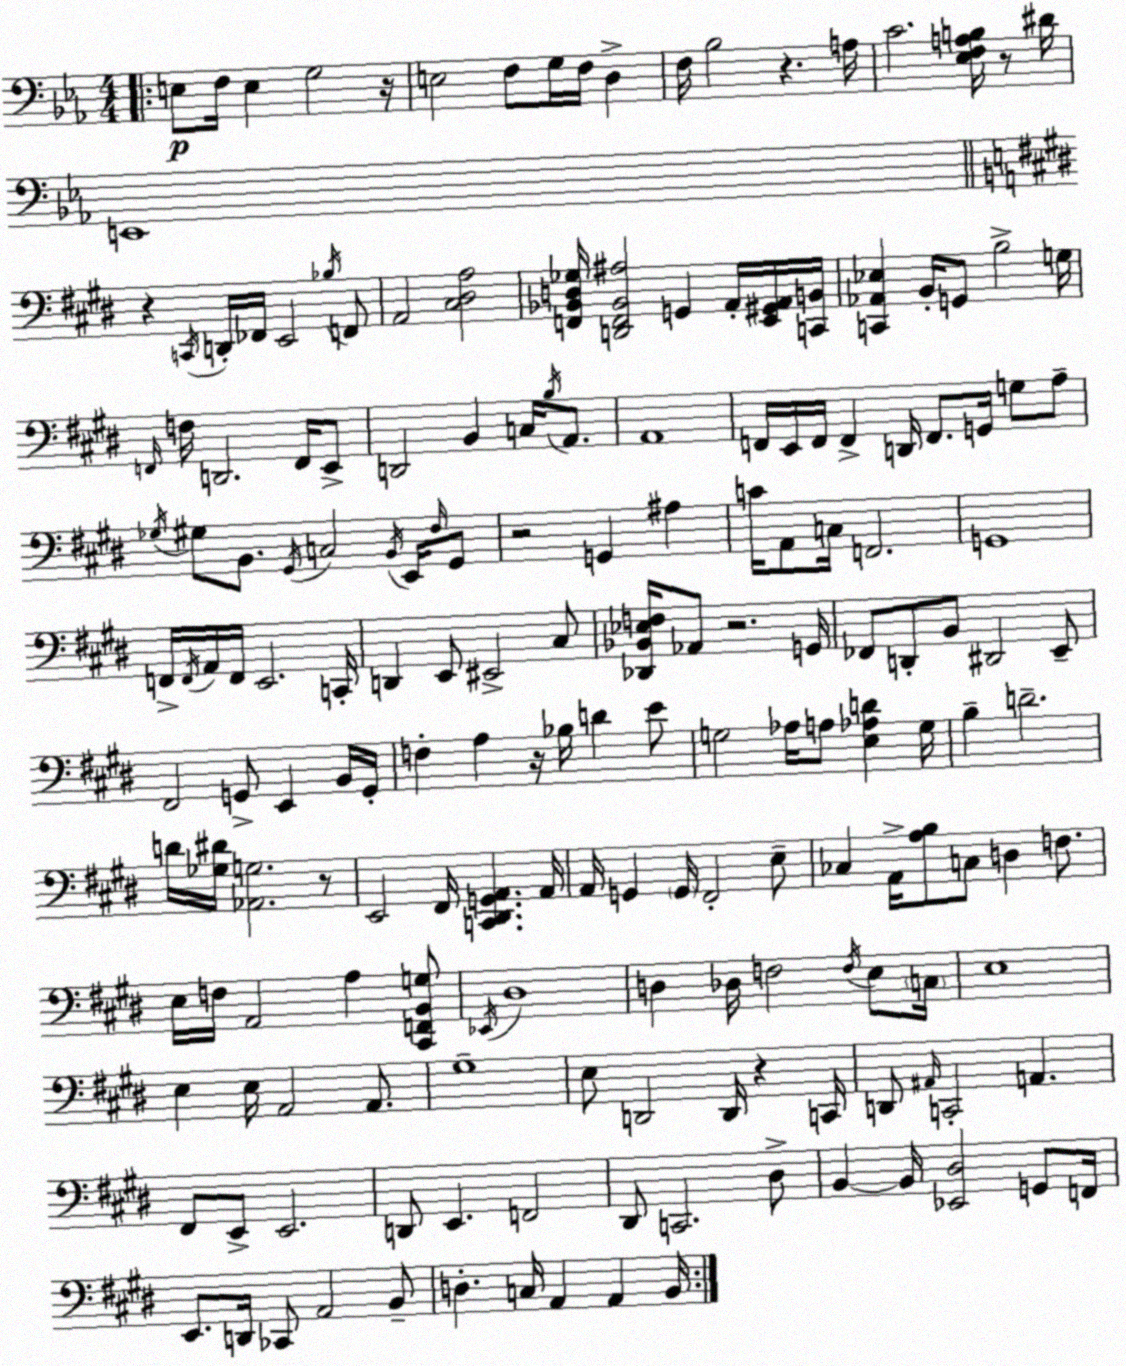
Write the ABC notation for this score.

X:1
T:
M:4/4
L:1/8
K:Eb clef=bass
|: !p!=E, F,/2 =E,2 G,4 z/2 | =E,4 F, G,/2 F,/2 !accent!D,2 | F,/2 B,4 z3 =A,/2 | C6 [E,F,=A,=B,]/2 z ^D/2 |
=E,,8 ||
K:E clef=bass
z2 {/=C,,/2} .=D,,/2 _F,,/2 E,,4 {/_B,/2} =F,, | A,,4 [C,D,A,]4 | [=F,,_B,,=D,_G,]/2 [=D,,=F,,_B,,^A,]4 =G,,2 .=A,,/2 [E,,^G,,=A,,]/2 [=C,,=B,,]/2 | [=C,,_A,,_E,]2 .B,,/2 =G,, !accent!B,4 =G,/2 |
{=F,,/2} =F,/2 =D,,6 =F,,/2 !accent!E,, | =D,,4 B,,2 =C,/2 {/B,/2} A,,3/2 | A,,8 | =F,,/2 E,,/2 =F,,/2 !accent!=F,,2 =D,,/2 =F,,3/2 =G,,/2 =G, !tenuto!A, |
{/_G,/2} ^G, B,,3/2 {/^G,,/2} =C,4 {/B,,/2} E,,/2 {F,/2} ^G,, | z4 =G,,2 ^A,2 | =C/2 A,, =C,/2 =F,,6 | =G,,8 |
!accent!=F,,/2 {/=F,,/2} A,,/2 =F,,/2 E,,6 .=C,,/2 | =D,,2 E,, !accent!^E,,4 C, | [_D,,_B,,_E,=F,]/2 _A,, z6 =G,,/2 | _F,, .=D,, B,, ^D,,4 !tenuto!E,, |
F,,4 !accent!=G,, E,,2 B,,/2 .=G,,/2 | .=F,2 A,2 z/2 _B,/2 =D2 E | =G,4 _A,/2 =A, [E,_A,=D]2 =G,/2 | !tenuto!B,2 !tenuto!=D6 |
=D/2 [_G,^D]/2 [_A,,=G,]6 z | E,,4 F,,/2 [=C,,D,,=G,,A,,]3 A,,/2 | A,,/2 =G,,2 =G,,/2 .F,,4 !tenuto!E, | _C,2 !accent!A,,/2 [A,B,] =C, =D,2 =F,3/2 |
E,/2 =F,/2 A,,4 A,2 [C,,=F,,B,,=G,] | {/_E,,/2} D,8 | =D,2 _D,/2 =F,4 {/=F,/2} E, =C,/2 | E,8 |
E,2 E,/2 A,,4 A,,3/2 | !tenuto!G,8 | E, =D,,4 =D,,/2 z2 =C,,/2 | =D,, {^A,,/2} .=C,,4 =A,,3 |
F,, !accent!E,, E,,6 | =D,, E,,3 =F,,4 | D,, =C,,6 !accent!D, | B,,2- B,,/2 [_E,,D,]4 =G,, =F,,/2 |
E,,3/2 =D,,/2 _C,, A,,4 !tenuto!B,, | .=D,3 =C,/2 A,,2 A,,2 B,,/2 :|